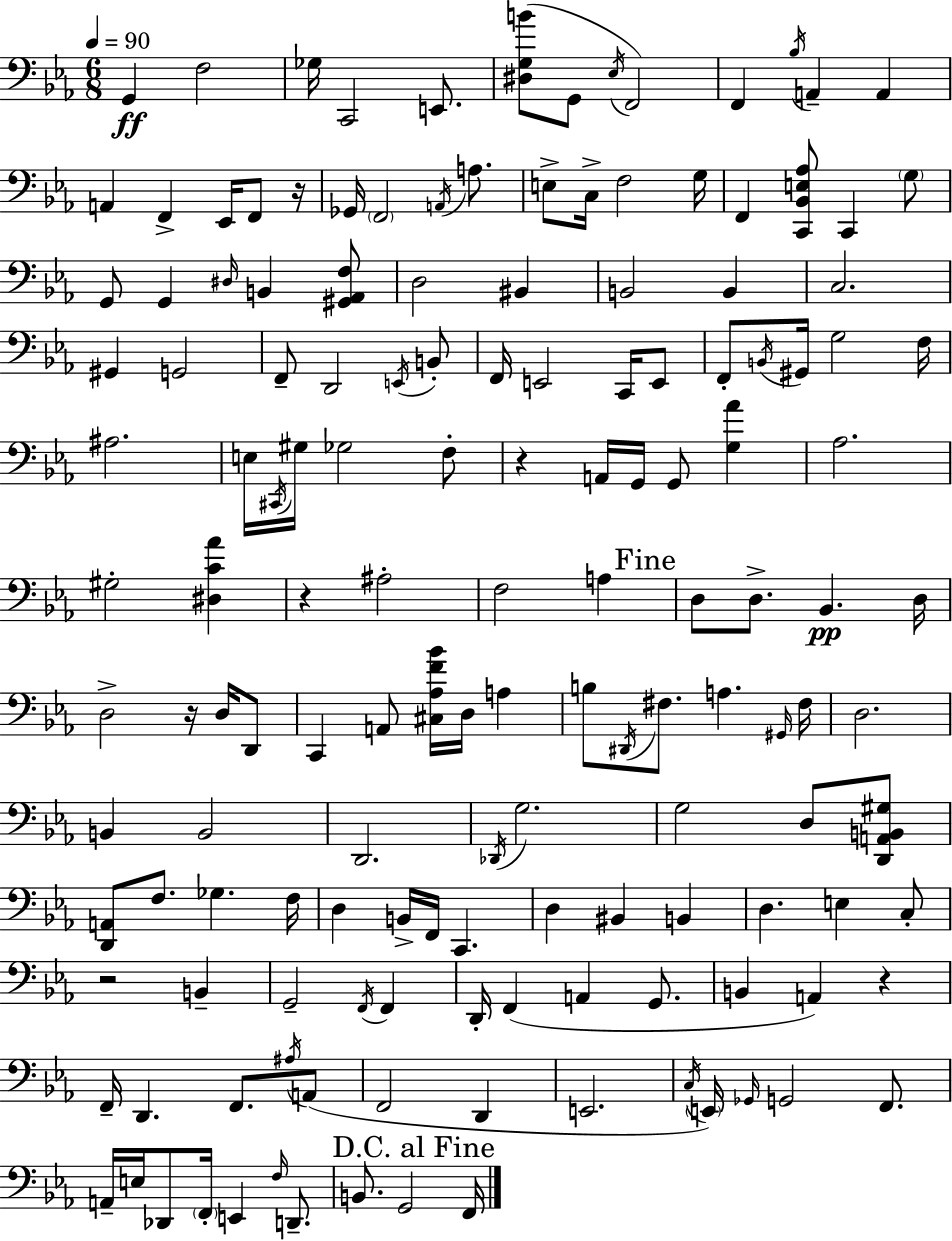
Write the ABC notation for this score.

X:1
T:
M:6/8
L:1/8
Q:1/4=90
K:Eb clef=bass
!ff!G,,2 F,4 | _G,/2 C,,4 =E,,3/2 | ([^D,G,=B] G,, {/E,/2} F,,4) | F,,2 {/B,/2} !tenuto!=A,,2 =A,,2 |
=A,,2 !accent!F,,2 E,,/2 F,, z/2 | _G,,/2 F,,4 {/=A,,/2} =A,3/2 | !accent!=E, !accent!C,/2 F,4 G,/2 | F,,2 [C,,B,,=E,A,] C,,2 G, |
G,, G,,2 {^D,/2} =B,,2 [^G,,A,,F,] | D,4 ^B,,2 | =B,,4 =B,,2 | C,6 |
^G,,2 =G,,4 | !tenuto!F,, D,,4 {/=E,,/2} .=B,, | F,,/2 =E,,4 C,,/2 =E,, | .F,, {/=B,,/2} ^G,,/2 =G,4 F,/2 |
^A,6 | =E,/2 {/^C,,/2} ^G,/2 _G,4 .F, | z2 =A,,/2 G,,/2 G,, [G,_A]2 | A,6 |
.^G,4 [^D,CA]2 | z2 .^A,4 | F,4 =A,2 "^Fine"| D, !accent!D,3/2 !pp!B,,3 D,/2 |
!accent!D,4 z/2 D,/2 D,, | C,,2 =A,, [^C,_A,FB]/2 D,/2 =A,2 | =B, {/^D,,/2} ^F,3/2 =A,3 {^G,,/2} ^F,/2 | D,6 |
=B,,2 =B,,4 | D,,6 | {/_D,,/2} G,6 | G,4 D, [D,,=A,,=B,,^G,] |
[D,,=A,,] F,3/2 _G,3 F,/2 | D,2 !accent!=B,,/2 F,,/2 C,,3 | D,2 ^B,,2 =B,,2 | D,3 =E,2 .C, |
z4 !tenuto!=B,,2 | !tenuto!G,,4 {/F,,/2} F,,2 | .D,,/2 (F,,2 =A,,2 G,,3/2 | =B,,2 =A,,2) z2 |
!tenuto!F,,/2 D,,3 F,,3/2 {/^A,/2} (=A,, | F,,4 D,,2 | =E,,6 | {/C,/2} =E,,/2) {_G,,/2} =G,,4 F,,3/2 |
!tenuto!=A,,/2 =E,/2 _D,, .F,,/2 =E,,2 {F,/2} !tenuto!=D,,3/2 | =B,,3/2 G,,4 F,,/2 "^D.C. al Fine"|]